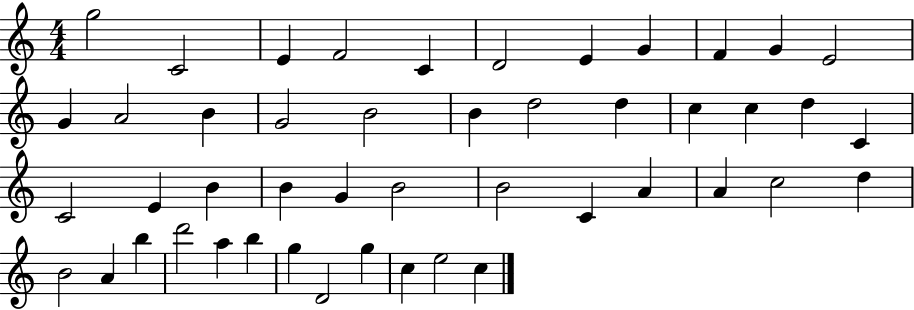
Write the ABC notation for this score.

X:1
T:
M:4/4
L:1/8
K:C
g4 C4 | E2 F4 C2 | D4 E2 G2 | F2 G2 E4 |
G2 A4 B2 | G4 B4 | B2 d4 d2 | c2 c2 d2 C2 |
C4 E2 B2 | B2 G2 B4 | B4 C2 A2 | A2 c4 d2 |
B4 A2 b2 | d'4 a2 b2 | g2 D4 g2 | c2 e4 c2 |]